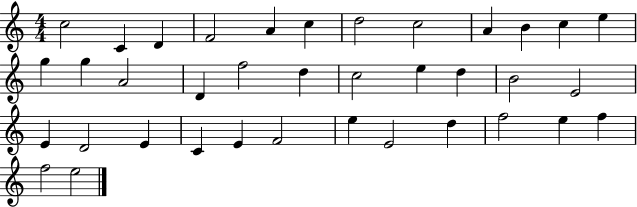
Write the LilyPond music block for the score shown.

{
  \clef treble
  \numericTimeSignature
  \time 4/4
  \key c \major
  c''2 c'4 d'4 | f'2 a'4 c''4 | d''2 c''2 | a'4 b'4 c''4 e''4 | \break g''4 g''4 a'2 | d'4 f''2 d''4 | c''2 e''4 d''4 | b'2 e'2 | \break e'4 d'2 e'4 | c'4 e'4 f'2 | e''4 e'2 d''4 | f''2 e''4 f''4 | \break f''2 e''2 | \bar "|."
}